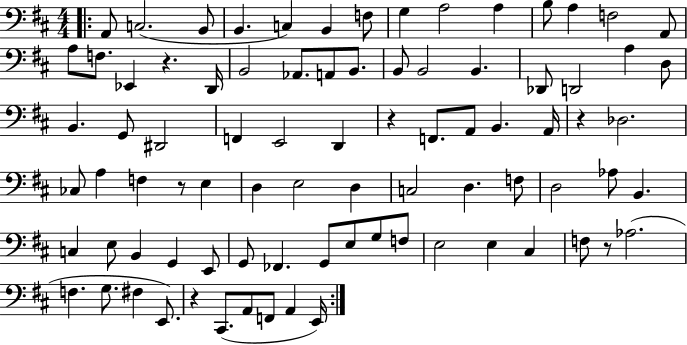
X:1
T:
M:4/4
L:1/8
K:D clef=bass
|: A,, (=C,6 B,, | B,,3 =C,2) B,,2 =F, | G,2 A,4 A,2 | B, A,2 =F,4 A,, |
A, =F,3/2 _E,,2 z3 D,,/2 | B,,4 _A,,3/2 =A,, B,,3/2 | B,, B,,4 B,,3 | _D,, =D,,4 A,2 =D, |
B,,3 G,, ^D,,4 | =F,,2 E,,4 D,,2 | z2 =F,,3/2 A,, B,,3 A,,/2 | z2 _D,6 |
_C, A,2 =F,2 z E,2 | D,2 E,4 D,2 | =C,4 D,3 =F, | D,4 _A, B,,3 |
=C,2 E, B,,2 G,,2 E,, | G,, _F,,3 G,, E, G, =F, | E,4 E,2 C,2 | =F, z (_A,6 |
=F,3 G,3/2 ^F,2 E,,3/2) | z2 (C,,3/2 A,, =F,, A,,2 E,,/2) :|